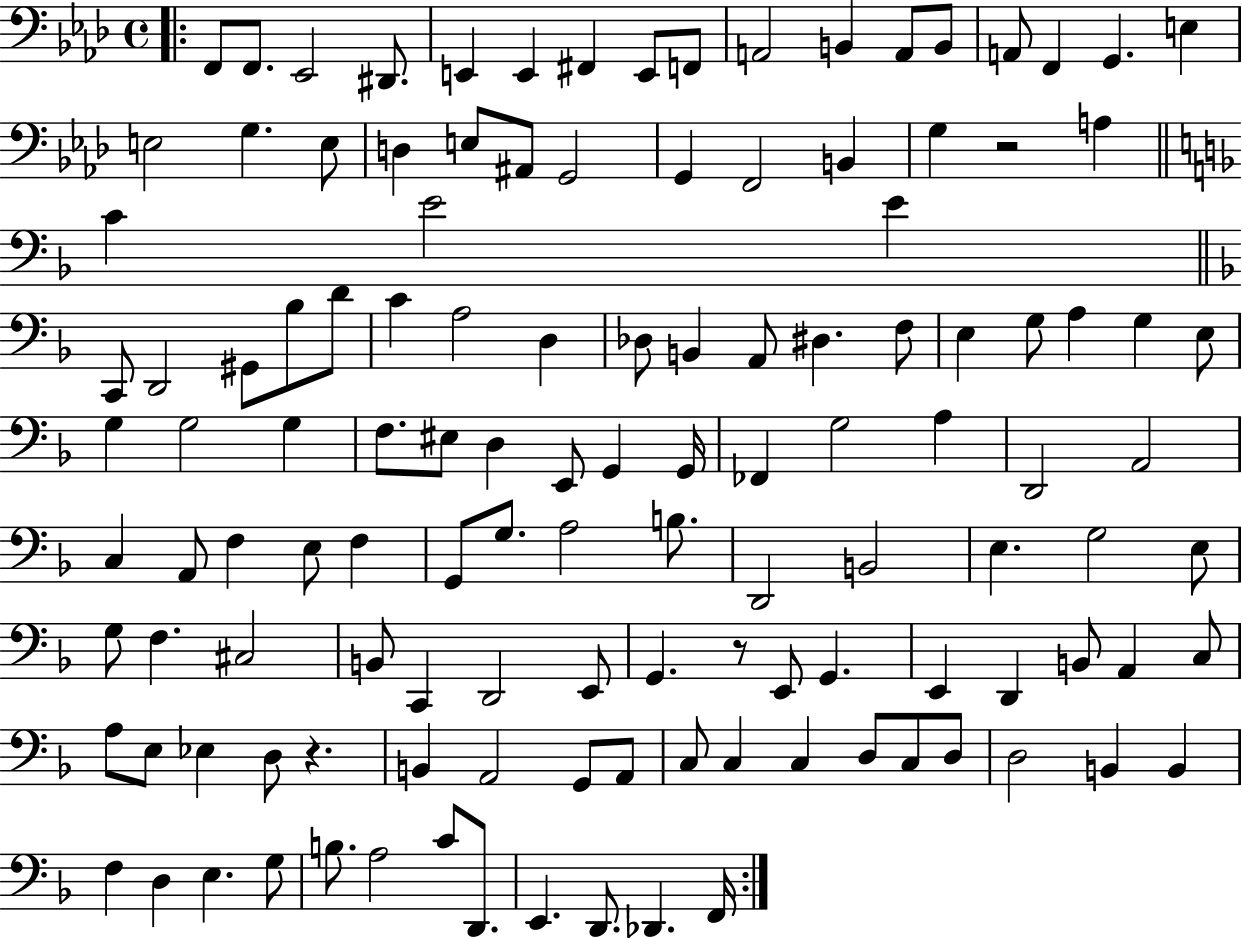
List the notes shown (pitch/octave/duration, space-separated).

F2/e F2/e. Eb2/h D#2/e. E2/q E2/q F#2/q E2/e F2/e A2/h B2/q A2/e B2/e A2/e F2/q G2/q. E3/q E3/h G3/q. E3/e D3/q E3/e A#2/e G2/h G2/q F2/h B2/q G3/q R/h A3/q C4/q E4/h E4/q C2/e D2/h G#2/e Bb3/e D4/e C4/q A3/h D3/q Db3/e B2/q A2/e D#3/q. F3/e E3/q G3/e A3/q G3/q E3/e G3/q G3/h G3/q F3/e. E#3/e D3/q E2/e G2/q G2/s Fb2/q G3/h A3/q D2/h A2/h C3/q A2/e F3/q E3/e F3/q G2/e G3/e. A3/h B3/e. D2/h B2/h E3/q. G3/h E3/e G3/e F3/q. C#3/h B2/e C2/q D2/h E2/e G2/q. R/e E2/e G2/q. E2/q D2/q B2/e A2/q C3/e A3/e E3/e Eb3/q D3/e R/q. B2/q A2/h G2/e A2/e C3/e C3/q C3/q D3/e C3/e D3/e D3/h B2/q B2/q F3/q D3/q E3/q. G3/e B3/e. A3/h C4/e D2/e. E2/q. D2/e. Db2/q. F2/s